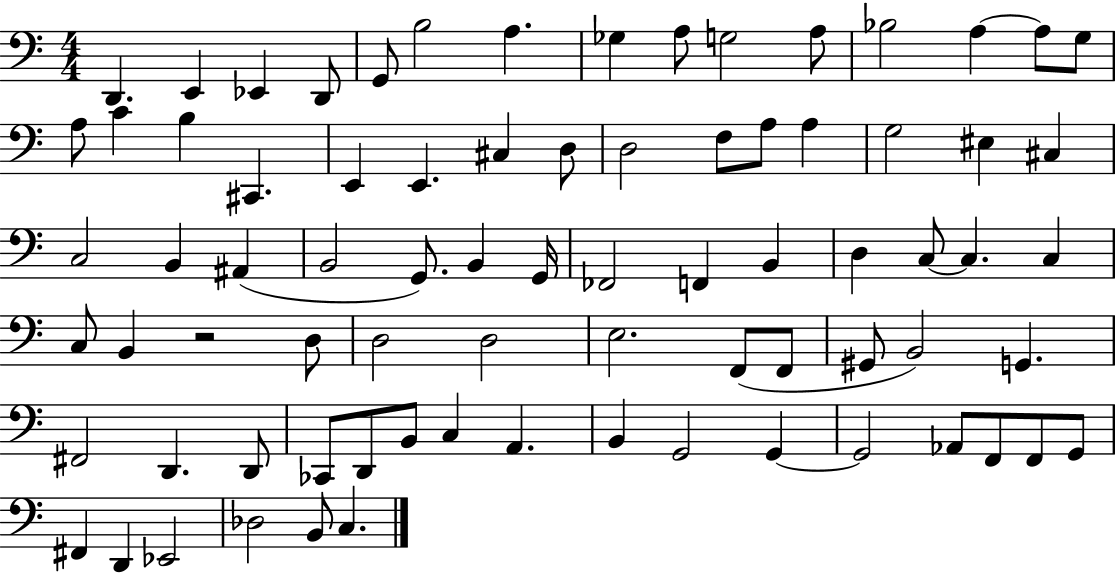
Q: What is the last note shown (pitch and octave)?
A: C3